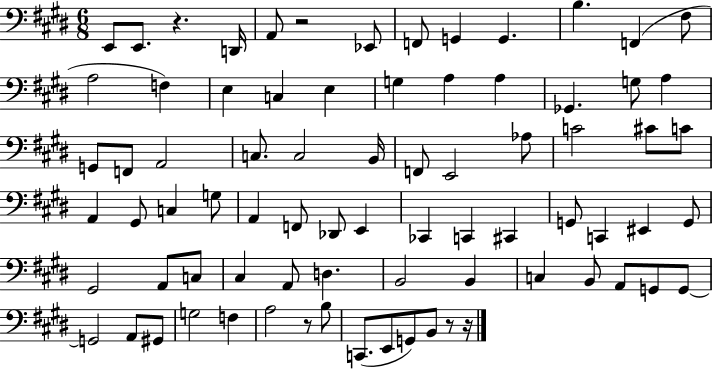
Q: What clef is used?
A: bass